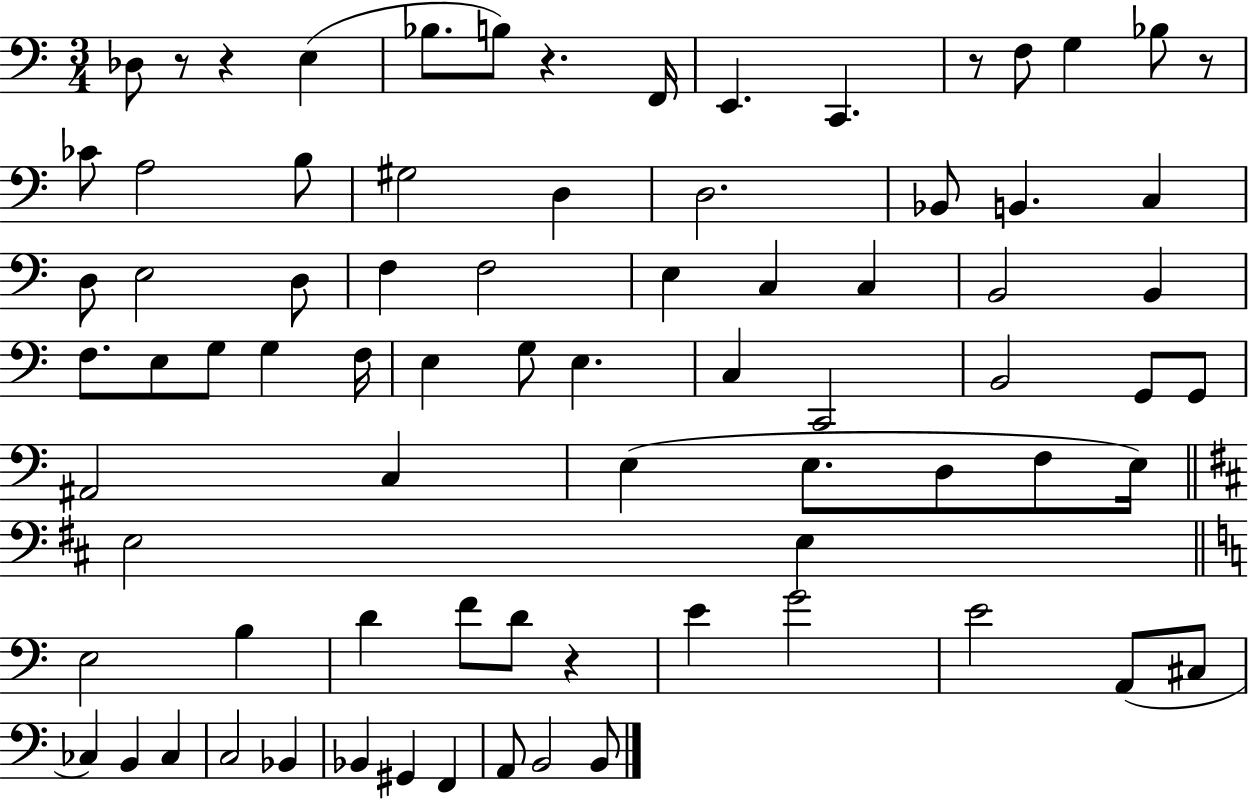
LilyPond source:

{
  \clef bass
  \numericTimeSignature
  \time 3/4
  \key c \major
  des8 r8 r4 e4( | bes8. b8) r4. f,16 | e,4. c,4. | r8 f8 g4 bes8 r8 | \break ces'8 a2 b8 | gis2 d4 | d2. | bes,8 b,4. c4 | \break d8 e2 d8 | f4 f2 | e4 c4 c4 | b,2 b,4 | \break f8. e8 g8 g4 f16 | e4 g8 e4. | c4 c,2 | b,2 g,8 g,8 | \break ais,2 c4 | e4( e8. d8 f8 e16) | \bar "||" \break \key b \minor e2 e4 | \bar "||" \break \key a \minor e2 b4 | d'4 f'8 d'8 r4 | e'4 g'2 | e'2 a,8( cis8 | \break ces4) b,4 ces4 | c2 bes,4 | bes,4 gis,4 f,4 | a,8 b,2 b,8 | \break \bar "|."
}